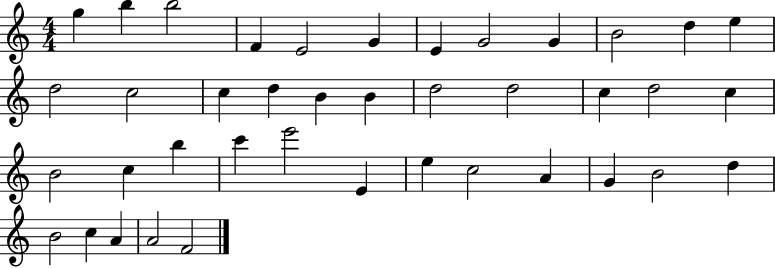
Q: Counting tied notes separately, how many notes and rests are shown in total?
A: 40